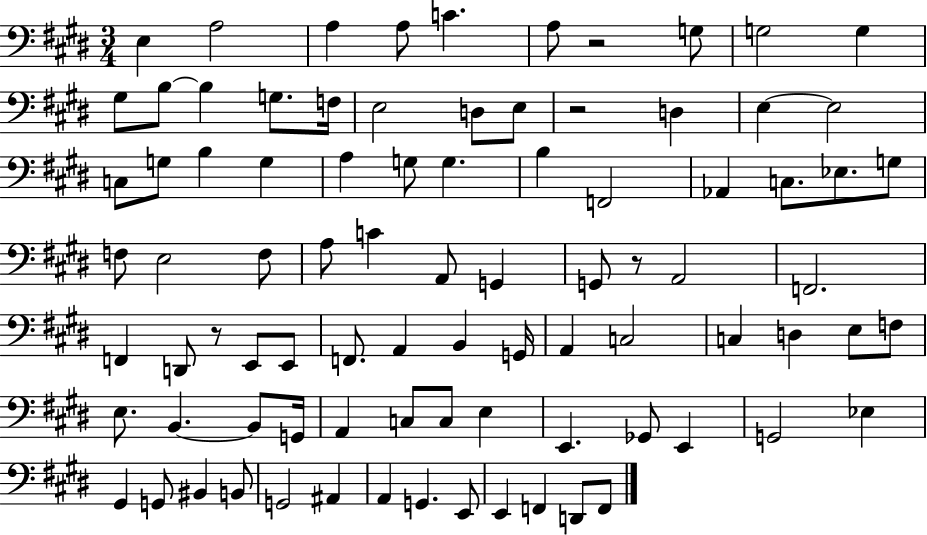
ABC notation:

X:1
T:
M:3/4
L:1/8
K:E clef=bass
E,2 A,4 | A,2 A, =C3 | A, z4 =G, | =G,4 =G,2 |
G, B,- B,2 =G,3/2 =F,/2 | E,4 =D, E, | z4 =D,2 | E,2- E,4 |
=C, =G, B,2 =G,2 | A,2 =G, =G,3 | B,2 =F,,4 | _A,,2 =C,3/2 _E,3/2 =G, |
=F, E,4 =F, | A, =C2 A,, =G,,2 | =G,, z A,,4 | =F,,6 |
=F,,2 =D,, z E,, E,, | =F,,3/2 A,,2 B,,2 =G,,/2 | A,,2 =C,4 | =C,2 =D,2 E, =F, |
E,3/2 B,,3- B,, =G,,/2 | A,,2 =C, =C, E,2 | E,,3 _G,, E,,2 | =G,,4 _E,2 |
G,,2 =G,, ^B,,2 =B,, | =G,,4 ^A,,2 | A,,2 =G,,3 E,, | E,,2 =F,,2 =D,, =F,, |]